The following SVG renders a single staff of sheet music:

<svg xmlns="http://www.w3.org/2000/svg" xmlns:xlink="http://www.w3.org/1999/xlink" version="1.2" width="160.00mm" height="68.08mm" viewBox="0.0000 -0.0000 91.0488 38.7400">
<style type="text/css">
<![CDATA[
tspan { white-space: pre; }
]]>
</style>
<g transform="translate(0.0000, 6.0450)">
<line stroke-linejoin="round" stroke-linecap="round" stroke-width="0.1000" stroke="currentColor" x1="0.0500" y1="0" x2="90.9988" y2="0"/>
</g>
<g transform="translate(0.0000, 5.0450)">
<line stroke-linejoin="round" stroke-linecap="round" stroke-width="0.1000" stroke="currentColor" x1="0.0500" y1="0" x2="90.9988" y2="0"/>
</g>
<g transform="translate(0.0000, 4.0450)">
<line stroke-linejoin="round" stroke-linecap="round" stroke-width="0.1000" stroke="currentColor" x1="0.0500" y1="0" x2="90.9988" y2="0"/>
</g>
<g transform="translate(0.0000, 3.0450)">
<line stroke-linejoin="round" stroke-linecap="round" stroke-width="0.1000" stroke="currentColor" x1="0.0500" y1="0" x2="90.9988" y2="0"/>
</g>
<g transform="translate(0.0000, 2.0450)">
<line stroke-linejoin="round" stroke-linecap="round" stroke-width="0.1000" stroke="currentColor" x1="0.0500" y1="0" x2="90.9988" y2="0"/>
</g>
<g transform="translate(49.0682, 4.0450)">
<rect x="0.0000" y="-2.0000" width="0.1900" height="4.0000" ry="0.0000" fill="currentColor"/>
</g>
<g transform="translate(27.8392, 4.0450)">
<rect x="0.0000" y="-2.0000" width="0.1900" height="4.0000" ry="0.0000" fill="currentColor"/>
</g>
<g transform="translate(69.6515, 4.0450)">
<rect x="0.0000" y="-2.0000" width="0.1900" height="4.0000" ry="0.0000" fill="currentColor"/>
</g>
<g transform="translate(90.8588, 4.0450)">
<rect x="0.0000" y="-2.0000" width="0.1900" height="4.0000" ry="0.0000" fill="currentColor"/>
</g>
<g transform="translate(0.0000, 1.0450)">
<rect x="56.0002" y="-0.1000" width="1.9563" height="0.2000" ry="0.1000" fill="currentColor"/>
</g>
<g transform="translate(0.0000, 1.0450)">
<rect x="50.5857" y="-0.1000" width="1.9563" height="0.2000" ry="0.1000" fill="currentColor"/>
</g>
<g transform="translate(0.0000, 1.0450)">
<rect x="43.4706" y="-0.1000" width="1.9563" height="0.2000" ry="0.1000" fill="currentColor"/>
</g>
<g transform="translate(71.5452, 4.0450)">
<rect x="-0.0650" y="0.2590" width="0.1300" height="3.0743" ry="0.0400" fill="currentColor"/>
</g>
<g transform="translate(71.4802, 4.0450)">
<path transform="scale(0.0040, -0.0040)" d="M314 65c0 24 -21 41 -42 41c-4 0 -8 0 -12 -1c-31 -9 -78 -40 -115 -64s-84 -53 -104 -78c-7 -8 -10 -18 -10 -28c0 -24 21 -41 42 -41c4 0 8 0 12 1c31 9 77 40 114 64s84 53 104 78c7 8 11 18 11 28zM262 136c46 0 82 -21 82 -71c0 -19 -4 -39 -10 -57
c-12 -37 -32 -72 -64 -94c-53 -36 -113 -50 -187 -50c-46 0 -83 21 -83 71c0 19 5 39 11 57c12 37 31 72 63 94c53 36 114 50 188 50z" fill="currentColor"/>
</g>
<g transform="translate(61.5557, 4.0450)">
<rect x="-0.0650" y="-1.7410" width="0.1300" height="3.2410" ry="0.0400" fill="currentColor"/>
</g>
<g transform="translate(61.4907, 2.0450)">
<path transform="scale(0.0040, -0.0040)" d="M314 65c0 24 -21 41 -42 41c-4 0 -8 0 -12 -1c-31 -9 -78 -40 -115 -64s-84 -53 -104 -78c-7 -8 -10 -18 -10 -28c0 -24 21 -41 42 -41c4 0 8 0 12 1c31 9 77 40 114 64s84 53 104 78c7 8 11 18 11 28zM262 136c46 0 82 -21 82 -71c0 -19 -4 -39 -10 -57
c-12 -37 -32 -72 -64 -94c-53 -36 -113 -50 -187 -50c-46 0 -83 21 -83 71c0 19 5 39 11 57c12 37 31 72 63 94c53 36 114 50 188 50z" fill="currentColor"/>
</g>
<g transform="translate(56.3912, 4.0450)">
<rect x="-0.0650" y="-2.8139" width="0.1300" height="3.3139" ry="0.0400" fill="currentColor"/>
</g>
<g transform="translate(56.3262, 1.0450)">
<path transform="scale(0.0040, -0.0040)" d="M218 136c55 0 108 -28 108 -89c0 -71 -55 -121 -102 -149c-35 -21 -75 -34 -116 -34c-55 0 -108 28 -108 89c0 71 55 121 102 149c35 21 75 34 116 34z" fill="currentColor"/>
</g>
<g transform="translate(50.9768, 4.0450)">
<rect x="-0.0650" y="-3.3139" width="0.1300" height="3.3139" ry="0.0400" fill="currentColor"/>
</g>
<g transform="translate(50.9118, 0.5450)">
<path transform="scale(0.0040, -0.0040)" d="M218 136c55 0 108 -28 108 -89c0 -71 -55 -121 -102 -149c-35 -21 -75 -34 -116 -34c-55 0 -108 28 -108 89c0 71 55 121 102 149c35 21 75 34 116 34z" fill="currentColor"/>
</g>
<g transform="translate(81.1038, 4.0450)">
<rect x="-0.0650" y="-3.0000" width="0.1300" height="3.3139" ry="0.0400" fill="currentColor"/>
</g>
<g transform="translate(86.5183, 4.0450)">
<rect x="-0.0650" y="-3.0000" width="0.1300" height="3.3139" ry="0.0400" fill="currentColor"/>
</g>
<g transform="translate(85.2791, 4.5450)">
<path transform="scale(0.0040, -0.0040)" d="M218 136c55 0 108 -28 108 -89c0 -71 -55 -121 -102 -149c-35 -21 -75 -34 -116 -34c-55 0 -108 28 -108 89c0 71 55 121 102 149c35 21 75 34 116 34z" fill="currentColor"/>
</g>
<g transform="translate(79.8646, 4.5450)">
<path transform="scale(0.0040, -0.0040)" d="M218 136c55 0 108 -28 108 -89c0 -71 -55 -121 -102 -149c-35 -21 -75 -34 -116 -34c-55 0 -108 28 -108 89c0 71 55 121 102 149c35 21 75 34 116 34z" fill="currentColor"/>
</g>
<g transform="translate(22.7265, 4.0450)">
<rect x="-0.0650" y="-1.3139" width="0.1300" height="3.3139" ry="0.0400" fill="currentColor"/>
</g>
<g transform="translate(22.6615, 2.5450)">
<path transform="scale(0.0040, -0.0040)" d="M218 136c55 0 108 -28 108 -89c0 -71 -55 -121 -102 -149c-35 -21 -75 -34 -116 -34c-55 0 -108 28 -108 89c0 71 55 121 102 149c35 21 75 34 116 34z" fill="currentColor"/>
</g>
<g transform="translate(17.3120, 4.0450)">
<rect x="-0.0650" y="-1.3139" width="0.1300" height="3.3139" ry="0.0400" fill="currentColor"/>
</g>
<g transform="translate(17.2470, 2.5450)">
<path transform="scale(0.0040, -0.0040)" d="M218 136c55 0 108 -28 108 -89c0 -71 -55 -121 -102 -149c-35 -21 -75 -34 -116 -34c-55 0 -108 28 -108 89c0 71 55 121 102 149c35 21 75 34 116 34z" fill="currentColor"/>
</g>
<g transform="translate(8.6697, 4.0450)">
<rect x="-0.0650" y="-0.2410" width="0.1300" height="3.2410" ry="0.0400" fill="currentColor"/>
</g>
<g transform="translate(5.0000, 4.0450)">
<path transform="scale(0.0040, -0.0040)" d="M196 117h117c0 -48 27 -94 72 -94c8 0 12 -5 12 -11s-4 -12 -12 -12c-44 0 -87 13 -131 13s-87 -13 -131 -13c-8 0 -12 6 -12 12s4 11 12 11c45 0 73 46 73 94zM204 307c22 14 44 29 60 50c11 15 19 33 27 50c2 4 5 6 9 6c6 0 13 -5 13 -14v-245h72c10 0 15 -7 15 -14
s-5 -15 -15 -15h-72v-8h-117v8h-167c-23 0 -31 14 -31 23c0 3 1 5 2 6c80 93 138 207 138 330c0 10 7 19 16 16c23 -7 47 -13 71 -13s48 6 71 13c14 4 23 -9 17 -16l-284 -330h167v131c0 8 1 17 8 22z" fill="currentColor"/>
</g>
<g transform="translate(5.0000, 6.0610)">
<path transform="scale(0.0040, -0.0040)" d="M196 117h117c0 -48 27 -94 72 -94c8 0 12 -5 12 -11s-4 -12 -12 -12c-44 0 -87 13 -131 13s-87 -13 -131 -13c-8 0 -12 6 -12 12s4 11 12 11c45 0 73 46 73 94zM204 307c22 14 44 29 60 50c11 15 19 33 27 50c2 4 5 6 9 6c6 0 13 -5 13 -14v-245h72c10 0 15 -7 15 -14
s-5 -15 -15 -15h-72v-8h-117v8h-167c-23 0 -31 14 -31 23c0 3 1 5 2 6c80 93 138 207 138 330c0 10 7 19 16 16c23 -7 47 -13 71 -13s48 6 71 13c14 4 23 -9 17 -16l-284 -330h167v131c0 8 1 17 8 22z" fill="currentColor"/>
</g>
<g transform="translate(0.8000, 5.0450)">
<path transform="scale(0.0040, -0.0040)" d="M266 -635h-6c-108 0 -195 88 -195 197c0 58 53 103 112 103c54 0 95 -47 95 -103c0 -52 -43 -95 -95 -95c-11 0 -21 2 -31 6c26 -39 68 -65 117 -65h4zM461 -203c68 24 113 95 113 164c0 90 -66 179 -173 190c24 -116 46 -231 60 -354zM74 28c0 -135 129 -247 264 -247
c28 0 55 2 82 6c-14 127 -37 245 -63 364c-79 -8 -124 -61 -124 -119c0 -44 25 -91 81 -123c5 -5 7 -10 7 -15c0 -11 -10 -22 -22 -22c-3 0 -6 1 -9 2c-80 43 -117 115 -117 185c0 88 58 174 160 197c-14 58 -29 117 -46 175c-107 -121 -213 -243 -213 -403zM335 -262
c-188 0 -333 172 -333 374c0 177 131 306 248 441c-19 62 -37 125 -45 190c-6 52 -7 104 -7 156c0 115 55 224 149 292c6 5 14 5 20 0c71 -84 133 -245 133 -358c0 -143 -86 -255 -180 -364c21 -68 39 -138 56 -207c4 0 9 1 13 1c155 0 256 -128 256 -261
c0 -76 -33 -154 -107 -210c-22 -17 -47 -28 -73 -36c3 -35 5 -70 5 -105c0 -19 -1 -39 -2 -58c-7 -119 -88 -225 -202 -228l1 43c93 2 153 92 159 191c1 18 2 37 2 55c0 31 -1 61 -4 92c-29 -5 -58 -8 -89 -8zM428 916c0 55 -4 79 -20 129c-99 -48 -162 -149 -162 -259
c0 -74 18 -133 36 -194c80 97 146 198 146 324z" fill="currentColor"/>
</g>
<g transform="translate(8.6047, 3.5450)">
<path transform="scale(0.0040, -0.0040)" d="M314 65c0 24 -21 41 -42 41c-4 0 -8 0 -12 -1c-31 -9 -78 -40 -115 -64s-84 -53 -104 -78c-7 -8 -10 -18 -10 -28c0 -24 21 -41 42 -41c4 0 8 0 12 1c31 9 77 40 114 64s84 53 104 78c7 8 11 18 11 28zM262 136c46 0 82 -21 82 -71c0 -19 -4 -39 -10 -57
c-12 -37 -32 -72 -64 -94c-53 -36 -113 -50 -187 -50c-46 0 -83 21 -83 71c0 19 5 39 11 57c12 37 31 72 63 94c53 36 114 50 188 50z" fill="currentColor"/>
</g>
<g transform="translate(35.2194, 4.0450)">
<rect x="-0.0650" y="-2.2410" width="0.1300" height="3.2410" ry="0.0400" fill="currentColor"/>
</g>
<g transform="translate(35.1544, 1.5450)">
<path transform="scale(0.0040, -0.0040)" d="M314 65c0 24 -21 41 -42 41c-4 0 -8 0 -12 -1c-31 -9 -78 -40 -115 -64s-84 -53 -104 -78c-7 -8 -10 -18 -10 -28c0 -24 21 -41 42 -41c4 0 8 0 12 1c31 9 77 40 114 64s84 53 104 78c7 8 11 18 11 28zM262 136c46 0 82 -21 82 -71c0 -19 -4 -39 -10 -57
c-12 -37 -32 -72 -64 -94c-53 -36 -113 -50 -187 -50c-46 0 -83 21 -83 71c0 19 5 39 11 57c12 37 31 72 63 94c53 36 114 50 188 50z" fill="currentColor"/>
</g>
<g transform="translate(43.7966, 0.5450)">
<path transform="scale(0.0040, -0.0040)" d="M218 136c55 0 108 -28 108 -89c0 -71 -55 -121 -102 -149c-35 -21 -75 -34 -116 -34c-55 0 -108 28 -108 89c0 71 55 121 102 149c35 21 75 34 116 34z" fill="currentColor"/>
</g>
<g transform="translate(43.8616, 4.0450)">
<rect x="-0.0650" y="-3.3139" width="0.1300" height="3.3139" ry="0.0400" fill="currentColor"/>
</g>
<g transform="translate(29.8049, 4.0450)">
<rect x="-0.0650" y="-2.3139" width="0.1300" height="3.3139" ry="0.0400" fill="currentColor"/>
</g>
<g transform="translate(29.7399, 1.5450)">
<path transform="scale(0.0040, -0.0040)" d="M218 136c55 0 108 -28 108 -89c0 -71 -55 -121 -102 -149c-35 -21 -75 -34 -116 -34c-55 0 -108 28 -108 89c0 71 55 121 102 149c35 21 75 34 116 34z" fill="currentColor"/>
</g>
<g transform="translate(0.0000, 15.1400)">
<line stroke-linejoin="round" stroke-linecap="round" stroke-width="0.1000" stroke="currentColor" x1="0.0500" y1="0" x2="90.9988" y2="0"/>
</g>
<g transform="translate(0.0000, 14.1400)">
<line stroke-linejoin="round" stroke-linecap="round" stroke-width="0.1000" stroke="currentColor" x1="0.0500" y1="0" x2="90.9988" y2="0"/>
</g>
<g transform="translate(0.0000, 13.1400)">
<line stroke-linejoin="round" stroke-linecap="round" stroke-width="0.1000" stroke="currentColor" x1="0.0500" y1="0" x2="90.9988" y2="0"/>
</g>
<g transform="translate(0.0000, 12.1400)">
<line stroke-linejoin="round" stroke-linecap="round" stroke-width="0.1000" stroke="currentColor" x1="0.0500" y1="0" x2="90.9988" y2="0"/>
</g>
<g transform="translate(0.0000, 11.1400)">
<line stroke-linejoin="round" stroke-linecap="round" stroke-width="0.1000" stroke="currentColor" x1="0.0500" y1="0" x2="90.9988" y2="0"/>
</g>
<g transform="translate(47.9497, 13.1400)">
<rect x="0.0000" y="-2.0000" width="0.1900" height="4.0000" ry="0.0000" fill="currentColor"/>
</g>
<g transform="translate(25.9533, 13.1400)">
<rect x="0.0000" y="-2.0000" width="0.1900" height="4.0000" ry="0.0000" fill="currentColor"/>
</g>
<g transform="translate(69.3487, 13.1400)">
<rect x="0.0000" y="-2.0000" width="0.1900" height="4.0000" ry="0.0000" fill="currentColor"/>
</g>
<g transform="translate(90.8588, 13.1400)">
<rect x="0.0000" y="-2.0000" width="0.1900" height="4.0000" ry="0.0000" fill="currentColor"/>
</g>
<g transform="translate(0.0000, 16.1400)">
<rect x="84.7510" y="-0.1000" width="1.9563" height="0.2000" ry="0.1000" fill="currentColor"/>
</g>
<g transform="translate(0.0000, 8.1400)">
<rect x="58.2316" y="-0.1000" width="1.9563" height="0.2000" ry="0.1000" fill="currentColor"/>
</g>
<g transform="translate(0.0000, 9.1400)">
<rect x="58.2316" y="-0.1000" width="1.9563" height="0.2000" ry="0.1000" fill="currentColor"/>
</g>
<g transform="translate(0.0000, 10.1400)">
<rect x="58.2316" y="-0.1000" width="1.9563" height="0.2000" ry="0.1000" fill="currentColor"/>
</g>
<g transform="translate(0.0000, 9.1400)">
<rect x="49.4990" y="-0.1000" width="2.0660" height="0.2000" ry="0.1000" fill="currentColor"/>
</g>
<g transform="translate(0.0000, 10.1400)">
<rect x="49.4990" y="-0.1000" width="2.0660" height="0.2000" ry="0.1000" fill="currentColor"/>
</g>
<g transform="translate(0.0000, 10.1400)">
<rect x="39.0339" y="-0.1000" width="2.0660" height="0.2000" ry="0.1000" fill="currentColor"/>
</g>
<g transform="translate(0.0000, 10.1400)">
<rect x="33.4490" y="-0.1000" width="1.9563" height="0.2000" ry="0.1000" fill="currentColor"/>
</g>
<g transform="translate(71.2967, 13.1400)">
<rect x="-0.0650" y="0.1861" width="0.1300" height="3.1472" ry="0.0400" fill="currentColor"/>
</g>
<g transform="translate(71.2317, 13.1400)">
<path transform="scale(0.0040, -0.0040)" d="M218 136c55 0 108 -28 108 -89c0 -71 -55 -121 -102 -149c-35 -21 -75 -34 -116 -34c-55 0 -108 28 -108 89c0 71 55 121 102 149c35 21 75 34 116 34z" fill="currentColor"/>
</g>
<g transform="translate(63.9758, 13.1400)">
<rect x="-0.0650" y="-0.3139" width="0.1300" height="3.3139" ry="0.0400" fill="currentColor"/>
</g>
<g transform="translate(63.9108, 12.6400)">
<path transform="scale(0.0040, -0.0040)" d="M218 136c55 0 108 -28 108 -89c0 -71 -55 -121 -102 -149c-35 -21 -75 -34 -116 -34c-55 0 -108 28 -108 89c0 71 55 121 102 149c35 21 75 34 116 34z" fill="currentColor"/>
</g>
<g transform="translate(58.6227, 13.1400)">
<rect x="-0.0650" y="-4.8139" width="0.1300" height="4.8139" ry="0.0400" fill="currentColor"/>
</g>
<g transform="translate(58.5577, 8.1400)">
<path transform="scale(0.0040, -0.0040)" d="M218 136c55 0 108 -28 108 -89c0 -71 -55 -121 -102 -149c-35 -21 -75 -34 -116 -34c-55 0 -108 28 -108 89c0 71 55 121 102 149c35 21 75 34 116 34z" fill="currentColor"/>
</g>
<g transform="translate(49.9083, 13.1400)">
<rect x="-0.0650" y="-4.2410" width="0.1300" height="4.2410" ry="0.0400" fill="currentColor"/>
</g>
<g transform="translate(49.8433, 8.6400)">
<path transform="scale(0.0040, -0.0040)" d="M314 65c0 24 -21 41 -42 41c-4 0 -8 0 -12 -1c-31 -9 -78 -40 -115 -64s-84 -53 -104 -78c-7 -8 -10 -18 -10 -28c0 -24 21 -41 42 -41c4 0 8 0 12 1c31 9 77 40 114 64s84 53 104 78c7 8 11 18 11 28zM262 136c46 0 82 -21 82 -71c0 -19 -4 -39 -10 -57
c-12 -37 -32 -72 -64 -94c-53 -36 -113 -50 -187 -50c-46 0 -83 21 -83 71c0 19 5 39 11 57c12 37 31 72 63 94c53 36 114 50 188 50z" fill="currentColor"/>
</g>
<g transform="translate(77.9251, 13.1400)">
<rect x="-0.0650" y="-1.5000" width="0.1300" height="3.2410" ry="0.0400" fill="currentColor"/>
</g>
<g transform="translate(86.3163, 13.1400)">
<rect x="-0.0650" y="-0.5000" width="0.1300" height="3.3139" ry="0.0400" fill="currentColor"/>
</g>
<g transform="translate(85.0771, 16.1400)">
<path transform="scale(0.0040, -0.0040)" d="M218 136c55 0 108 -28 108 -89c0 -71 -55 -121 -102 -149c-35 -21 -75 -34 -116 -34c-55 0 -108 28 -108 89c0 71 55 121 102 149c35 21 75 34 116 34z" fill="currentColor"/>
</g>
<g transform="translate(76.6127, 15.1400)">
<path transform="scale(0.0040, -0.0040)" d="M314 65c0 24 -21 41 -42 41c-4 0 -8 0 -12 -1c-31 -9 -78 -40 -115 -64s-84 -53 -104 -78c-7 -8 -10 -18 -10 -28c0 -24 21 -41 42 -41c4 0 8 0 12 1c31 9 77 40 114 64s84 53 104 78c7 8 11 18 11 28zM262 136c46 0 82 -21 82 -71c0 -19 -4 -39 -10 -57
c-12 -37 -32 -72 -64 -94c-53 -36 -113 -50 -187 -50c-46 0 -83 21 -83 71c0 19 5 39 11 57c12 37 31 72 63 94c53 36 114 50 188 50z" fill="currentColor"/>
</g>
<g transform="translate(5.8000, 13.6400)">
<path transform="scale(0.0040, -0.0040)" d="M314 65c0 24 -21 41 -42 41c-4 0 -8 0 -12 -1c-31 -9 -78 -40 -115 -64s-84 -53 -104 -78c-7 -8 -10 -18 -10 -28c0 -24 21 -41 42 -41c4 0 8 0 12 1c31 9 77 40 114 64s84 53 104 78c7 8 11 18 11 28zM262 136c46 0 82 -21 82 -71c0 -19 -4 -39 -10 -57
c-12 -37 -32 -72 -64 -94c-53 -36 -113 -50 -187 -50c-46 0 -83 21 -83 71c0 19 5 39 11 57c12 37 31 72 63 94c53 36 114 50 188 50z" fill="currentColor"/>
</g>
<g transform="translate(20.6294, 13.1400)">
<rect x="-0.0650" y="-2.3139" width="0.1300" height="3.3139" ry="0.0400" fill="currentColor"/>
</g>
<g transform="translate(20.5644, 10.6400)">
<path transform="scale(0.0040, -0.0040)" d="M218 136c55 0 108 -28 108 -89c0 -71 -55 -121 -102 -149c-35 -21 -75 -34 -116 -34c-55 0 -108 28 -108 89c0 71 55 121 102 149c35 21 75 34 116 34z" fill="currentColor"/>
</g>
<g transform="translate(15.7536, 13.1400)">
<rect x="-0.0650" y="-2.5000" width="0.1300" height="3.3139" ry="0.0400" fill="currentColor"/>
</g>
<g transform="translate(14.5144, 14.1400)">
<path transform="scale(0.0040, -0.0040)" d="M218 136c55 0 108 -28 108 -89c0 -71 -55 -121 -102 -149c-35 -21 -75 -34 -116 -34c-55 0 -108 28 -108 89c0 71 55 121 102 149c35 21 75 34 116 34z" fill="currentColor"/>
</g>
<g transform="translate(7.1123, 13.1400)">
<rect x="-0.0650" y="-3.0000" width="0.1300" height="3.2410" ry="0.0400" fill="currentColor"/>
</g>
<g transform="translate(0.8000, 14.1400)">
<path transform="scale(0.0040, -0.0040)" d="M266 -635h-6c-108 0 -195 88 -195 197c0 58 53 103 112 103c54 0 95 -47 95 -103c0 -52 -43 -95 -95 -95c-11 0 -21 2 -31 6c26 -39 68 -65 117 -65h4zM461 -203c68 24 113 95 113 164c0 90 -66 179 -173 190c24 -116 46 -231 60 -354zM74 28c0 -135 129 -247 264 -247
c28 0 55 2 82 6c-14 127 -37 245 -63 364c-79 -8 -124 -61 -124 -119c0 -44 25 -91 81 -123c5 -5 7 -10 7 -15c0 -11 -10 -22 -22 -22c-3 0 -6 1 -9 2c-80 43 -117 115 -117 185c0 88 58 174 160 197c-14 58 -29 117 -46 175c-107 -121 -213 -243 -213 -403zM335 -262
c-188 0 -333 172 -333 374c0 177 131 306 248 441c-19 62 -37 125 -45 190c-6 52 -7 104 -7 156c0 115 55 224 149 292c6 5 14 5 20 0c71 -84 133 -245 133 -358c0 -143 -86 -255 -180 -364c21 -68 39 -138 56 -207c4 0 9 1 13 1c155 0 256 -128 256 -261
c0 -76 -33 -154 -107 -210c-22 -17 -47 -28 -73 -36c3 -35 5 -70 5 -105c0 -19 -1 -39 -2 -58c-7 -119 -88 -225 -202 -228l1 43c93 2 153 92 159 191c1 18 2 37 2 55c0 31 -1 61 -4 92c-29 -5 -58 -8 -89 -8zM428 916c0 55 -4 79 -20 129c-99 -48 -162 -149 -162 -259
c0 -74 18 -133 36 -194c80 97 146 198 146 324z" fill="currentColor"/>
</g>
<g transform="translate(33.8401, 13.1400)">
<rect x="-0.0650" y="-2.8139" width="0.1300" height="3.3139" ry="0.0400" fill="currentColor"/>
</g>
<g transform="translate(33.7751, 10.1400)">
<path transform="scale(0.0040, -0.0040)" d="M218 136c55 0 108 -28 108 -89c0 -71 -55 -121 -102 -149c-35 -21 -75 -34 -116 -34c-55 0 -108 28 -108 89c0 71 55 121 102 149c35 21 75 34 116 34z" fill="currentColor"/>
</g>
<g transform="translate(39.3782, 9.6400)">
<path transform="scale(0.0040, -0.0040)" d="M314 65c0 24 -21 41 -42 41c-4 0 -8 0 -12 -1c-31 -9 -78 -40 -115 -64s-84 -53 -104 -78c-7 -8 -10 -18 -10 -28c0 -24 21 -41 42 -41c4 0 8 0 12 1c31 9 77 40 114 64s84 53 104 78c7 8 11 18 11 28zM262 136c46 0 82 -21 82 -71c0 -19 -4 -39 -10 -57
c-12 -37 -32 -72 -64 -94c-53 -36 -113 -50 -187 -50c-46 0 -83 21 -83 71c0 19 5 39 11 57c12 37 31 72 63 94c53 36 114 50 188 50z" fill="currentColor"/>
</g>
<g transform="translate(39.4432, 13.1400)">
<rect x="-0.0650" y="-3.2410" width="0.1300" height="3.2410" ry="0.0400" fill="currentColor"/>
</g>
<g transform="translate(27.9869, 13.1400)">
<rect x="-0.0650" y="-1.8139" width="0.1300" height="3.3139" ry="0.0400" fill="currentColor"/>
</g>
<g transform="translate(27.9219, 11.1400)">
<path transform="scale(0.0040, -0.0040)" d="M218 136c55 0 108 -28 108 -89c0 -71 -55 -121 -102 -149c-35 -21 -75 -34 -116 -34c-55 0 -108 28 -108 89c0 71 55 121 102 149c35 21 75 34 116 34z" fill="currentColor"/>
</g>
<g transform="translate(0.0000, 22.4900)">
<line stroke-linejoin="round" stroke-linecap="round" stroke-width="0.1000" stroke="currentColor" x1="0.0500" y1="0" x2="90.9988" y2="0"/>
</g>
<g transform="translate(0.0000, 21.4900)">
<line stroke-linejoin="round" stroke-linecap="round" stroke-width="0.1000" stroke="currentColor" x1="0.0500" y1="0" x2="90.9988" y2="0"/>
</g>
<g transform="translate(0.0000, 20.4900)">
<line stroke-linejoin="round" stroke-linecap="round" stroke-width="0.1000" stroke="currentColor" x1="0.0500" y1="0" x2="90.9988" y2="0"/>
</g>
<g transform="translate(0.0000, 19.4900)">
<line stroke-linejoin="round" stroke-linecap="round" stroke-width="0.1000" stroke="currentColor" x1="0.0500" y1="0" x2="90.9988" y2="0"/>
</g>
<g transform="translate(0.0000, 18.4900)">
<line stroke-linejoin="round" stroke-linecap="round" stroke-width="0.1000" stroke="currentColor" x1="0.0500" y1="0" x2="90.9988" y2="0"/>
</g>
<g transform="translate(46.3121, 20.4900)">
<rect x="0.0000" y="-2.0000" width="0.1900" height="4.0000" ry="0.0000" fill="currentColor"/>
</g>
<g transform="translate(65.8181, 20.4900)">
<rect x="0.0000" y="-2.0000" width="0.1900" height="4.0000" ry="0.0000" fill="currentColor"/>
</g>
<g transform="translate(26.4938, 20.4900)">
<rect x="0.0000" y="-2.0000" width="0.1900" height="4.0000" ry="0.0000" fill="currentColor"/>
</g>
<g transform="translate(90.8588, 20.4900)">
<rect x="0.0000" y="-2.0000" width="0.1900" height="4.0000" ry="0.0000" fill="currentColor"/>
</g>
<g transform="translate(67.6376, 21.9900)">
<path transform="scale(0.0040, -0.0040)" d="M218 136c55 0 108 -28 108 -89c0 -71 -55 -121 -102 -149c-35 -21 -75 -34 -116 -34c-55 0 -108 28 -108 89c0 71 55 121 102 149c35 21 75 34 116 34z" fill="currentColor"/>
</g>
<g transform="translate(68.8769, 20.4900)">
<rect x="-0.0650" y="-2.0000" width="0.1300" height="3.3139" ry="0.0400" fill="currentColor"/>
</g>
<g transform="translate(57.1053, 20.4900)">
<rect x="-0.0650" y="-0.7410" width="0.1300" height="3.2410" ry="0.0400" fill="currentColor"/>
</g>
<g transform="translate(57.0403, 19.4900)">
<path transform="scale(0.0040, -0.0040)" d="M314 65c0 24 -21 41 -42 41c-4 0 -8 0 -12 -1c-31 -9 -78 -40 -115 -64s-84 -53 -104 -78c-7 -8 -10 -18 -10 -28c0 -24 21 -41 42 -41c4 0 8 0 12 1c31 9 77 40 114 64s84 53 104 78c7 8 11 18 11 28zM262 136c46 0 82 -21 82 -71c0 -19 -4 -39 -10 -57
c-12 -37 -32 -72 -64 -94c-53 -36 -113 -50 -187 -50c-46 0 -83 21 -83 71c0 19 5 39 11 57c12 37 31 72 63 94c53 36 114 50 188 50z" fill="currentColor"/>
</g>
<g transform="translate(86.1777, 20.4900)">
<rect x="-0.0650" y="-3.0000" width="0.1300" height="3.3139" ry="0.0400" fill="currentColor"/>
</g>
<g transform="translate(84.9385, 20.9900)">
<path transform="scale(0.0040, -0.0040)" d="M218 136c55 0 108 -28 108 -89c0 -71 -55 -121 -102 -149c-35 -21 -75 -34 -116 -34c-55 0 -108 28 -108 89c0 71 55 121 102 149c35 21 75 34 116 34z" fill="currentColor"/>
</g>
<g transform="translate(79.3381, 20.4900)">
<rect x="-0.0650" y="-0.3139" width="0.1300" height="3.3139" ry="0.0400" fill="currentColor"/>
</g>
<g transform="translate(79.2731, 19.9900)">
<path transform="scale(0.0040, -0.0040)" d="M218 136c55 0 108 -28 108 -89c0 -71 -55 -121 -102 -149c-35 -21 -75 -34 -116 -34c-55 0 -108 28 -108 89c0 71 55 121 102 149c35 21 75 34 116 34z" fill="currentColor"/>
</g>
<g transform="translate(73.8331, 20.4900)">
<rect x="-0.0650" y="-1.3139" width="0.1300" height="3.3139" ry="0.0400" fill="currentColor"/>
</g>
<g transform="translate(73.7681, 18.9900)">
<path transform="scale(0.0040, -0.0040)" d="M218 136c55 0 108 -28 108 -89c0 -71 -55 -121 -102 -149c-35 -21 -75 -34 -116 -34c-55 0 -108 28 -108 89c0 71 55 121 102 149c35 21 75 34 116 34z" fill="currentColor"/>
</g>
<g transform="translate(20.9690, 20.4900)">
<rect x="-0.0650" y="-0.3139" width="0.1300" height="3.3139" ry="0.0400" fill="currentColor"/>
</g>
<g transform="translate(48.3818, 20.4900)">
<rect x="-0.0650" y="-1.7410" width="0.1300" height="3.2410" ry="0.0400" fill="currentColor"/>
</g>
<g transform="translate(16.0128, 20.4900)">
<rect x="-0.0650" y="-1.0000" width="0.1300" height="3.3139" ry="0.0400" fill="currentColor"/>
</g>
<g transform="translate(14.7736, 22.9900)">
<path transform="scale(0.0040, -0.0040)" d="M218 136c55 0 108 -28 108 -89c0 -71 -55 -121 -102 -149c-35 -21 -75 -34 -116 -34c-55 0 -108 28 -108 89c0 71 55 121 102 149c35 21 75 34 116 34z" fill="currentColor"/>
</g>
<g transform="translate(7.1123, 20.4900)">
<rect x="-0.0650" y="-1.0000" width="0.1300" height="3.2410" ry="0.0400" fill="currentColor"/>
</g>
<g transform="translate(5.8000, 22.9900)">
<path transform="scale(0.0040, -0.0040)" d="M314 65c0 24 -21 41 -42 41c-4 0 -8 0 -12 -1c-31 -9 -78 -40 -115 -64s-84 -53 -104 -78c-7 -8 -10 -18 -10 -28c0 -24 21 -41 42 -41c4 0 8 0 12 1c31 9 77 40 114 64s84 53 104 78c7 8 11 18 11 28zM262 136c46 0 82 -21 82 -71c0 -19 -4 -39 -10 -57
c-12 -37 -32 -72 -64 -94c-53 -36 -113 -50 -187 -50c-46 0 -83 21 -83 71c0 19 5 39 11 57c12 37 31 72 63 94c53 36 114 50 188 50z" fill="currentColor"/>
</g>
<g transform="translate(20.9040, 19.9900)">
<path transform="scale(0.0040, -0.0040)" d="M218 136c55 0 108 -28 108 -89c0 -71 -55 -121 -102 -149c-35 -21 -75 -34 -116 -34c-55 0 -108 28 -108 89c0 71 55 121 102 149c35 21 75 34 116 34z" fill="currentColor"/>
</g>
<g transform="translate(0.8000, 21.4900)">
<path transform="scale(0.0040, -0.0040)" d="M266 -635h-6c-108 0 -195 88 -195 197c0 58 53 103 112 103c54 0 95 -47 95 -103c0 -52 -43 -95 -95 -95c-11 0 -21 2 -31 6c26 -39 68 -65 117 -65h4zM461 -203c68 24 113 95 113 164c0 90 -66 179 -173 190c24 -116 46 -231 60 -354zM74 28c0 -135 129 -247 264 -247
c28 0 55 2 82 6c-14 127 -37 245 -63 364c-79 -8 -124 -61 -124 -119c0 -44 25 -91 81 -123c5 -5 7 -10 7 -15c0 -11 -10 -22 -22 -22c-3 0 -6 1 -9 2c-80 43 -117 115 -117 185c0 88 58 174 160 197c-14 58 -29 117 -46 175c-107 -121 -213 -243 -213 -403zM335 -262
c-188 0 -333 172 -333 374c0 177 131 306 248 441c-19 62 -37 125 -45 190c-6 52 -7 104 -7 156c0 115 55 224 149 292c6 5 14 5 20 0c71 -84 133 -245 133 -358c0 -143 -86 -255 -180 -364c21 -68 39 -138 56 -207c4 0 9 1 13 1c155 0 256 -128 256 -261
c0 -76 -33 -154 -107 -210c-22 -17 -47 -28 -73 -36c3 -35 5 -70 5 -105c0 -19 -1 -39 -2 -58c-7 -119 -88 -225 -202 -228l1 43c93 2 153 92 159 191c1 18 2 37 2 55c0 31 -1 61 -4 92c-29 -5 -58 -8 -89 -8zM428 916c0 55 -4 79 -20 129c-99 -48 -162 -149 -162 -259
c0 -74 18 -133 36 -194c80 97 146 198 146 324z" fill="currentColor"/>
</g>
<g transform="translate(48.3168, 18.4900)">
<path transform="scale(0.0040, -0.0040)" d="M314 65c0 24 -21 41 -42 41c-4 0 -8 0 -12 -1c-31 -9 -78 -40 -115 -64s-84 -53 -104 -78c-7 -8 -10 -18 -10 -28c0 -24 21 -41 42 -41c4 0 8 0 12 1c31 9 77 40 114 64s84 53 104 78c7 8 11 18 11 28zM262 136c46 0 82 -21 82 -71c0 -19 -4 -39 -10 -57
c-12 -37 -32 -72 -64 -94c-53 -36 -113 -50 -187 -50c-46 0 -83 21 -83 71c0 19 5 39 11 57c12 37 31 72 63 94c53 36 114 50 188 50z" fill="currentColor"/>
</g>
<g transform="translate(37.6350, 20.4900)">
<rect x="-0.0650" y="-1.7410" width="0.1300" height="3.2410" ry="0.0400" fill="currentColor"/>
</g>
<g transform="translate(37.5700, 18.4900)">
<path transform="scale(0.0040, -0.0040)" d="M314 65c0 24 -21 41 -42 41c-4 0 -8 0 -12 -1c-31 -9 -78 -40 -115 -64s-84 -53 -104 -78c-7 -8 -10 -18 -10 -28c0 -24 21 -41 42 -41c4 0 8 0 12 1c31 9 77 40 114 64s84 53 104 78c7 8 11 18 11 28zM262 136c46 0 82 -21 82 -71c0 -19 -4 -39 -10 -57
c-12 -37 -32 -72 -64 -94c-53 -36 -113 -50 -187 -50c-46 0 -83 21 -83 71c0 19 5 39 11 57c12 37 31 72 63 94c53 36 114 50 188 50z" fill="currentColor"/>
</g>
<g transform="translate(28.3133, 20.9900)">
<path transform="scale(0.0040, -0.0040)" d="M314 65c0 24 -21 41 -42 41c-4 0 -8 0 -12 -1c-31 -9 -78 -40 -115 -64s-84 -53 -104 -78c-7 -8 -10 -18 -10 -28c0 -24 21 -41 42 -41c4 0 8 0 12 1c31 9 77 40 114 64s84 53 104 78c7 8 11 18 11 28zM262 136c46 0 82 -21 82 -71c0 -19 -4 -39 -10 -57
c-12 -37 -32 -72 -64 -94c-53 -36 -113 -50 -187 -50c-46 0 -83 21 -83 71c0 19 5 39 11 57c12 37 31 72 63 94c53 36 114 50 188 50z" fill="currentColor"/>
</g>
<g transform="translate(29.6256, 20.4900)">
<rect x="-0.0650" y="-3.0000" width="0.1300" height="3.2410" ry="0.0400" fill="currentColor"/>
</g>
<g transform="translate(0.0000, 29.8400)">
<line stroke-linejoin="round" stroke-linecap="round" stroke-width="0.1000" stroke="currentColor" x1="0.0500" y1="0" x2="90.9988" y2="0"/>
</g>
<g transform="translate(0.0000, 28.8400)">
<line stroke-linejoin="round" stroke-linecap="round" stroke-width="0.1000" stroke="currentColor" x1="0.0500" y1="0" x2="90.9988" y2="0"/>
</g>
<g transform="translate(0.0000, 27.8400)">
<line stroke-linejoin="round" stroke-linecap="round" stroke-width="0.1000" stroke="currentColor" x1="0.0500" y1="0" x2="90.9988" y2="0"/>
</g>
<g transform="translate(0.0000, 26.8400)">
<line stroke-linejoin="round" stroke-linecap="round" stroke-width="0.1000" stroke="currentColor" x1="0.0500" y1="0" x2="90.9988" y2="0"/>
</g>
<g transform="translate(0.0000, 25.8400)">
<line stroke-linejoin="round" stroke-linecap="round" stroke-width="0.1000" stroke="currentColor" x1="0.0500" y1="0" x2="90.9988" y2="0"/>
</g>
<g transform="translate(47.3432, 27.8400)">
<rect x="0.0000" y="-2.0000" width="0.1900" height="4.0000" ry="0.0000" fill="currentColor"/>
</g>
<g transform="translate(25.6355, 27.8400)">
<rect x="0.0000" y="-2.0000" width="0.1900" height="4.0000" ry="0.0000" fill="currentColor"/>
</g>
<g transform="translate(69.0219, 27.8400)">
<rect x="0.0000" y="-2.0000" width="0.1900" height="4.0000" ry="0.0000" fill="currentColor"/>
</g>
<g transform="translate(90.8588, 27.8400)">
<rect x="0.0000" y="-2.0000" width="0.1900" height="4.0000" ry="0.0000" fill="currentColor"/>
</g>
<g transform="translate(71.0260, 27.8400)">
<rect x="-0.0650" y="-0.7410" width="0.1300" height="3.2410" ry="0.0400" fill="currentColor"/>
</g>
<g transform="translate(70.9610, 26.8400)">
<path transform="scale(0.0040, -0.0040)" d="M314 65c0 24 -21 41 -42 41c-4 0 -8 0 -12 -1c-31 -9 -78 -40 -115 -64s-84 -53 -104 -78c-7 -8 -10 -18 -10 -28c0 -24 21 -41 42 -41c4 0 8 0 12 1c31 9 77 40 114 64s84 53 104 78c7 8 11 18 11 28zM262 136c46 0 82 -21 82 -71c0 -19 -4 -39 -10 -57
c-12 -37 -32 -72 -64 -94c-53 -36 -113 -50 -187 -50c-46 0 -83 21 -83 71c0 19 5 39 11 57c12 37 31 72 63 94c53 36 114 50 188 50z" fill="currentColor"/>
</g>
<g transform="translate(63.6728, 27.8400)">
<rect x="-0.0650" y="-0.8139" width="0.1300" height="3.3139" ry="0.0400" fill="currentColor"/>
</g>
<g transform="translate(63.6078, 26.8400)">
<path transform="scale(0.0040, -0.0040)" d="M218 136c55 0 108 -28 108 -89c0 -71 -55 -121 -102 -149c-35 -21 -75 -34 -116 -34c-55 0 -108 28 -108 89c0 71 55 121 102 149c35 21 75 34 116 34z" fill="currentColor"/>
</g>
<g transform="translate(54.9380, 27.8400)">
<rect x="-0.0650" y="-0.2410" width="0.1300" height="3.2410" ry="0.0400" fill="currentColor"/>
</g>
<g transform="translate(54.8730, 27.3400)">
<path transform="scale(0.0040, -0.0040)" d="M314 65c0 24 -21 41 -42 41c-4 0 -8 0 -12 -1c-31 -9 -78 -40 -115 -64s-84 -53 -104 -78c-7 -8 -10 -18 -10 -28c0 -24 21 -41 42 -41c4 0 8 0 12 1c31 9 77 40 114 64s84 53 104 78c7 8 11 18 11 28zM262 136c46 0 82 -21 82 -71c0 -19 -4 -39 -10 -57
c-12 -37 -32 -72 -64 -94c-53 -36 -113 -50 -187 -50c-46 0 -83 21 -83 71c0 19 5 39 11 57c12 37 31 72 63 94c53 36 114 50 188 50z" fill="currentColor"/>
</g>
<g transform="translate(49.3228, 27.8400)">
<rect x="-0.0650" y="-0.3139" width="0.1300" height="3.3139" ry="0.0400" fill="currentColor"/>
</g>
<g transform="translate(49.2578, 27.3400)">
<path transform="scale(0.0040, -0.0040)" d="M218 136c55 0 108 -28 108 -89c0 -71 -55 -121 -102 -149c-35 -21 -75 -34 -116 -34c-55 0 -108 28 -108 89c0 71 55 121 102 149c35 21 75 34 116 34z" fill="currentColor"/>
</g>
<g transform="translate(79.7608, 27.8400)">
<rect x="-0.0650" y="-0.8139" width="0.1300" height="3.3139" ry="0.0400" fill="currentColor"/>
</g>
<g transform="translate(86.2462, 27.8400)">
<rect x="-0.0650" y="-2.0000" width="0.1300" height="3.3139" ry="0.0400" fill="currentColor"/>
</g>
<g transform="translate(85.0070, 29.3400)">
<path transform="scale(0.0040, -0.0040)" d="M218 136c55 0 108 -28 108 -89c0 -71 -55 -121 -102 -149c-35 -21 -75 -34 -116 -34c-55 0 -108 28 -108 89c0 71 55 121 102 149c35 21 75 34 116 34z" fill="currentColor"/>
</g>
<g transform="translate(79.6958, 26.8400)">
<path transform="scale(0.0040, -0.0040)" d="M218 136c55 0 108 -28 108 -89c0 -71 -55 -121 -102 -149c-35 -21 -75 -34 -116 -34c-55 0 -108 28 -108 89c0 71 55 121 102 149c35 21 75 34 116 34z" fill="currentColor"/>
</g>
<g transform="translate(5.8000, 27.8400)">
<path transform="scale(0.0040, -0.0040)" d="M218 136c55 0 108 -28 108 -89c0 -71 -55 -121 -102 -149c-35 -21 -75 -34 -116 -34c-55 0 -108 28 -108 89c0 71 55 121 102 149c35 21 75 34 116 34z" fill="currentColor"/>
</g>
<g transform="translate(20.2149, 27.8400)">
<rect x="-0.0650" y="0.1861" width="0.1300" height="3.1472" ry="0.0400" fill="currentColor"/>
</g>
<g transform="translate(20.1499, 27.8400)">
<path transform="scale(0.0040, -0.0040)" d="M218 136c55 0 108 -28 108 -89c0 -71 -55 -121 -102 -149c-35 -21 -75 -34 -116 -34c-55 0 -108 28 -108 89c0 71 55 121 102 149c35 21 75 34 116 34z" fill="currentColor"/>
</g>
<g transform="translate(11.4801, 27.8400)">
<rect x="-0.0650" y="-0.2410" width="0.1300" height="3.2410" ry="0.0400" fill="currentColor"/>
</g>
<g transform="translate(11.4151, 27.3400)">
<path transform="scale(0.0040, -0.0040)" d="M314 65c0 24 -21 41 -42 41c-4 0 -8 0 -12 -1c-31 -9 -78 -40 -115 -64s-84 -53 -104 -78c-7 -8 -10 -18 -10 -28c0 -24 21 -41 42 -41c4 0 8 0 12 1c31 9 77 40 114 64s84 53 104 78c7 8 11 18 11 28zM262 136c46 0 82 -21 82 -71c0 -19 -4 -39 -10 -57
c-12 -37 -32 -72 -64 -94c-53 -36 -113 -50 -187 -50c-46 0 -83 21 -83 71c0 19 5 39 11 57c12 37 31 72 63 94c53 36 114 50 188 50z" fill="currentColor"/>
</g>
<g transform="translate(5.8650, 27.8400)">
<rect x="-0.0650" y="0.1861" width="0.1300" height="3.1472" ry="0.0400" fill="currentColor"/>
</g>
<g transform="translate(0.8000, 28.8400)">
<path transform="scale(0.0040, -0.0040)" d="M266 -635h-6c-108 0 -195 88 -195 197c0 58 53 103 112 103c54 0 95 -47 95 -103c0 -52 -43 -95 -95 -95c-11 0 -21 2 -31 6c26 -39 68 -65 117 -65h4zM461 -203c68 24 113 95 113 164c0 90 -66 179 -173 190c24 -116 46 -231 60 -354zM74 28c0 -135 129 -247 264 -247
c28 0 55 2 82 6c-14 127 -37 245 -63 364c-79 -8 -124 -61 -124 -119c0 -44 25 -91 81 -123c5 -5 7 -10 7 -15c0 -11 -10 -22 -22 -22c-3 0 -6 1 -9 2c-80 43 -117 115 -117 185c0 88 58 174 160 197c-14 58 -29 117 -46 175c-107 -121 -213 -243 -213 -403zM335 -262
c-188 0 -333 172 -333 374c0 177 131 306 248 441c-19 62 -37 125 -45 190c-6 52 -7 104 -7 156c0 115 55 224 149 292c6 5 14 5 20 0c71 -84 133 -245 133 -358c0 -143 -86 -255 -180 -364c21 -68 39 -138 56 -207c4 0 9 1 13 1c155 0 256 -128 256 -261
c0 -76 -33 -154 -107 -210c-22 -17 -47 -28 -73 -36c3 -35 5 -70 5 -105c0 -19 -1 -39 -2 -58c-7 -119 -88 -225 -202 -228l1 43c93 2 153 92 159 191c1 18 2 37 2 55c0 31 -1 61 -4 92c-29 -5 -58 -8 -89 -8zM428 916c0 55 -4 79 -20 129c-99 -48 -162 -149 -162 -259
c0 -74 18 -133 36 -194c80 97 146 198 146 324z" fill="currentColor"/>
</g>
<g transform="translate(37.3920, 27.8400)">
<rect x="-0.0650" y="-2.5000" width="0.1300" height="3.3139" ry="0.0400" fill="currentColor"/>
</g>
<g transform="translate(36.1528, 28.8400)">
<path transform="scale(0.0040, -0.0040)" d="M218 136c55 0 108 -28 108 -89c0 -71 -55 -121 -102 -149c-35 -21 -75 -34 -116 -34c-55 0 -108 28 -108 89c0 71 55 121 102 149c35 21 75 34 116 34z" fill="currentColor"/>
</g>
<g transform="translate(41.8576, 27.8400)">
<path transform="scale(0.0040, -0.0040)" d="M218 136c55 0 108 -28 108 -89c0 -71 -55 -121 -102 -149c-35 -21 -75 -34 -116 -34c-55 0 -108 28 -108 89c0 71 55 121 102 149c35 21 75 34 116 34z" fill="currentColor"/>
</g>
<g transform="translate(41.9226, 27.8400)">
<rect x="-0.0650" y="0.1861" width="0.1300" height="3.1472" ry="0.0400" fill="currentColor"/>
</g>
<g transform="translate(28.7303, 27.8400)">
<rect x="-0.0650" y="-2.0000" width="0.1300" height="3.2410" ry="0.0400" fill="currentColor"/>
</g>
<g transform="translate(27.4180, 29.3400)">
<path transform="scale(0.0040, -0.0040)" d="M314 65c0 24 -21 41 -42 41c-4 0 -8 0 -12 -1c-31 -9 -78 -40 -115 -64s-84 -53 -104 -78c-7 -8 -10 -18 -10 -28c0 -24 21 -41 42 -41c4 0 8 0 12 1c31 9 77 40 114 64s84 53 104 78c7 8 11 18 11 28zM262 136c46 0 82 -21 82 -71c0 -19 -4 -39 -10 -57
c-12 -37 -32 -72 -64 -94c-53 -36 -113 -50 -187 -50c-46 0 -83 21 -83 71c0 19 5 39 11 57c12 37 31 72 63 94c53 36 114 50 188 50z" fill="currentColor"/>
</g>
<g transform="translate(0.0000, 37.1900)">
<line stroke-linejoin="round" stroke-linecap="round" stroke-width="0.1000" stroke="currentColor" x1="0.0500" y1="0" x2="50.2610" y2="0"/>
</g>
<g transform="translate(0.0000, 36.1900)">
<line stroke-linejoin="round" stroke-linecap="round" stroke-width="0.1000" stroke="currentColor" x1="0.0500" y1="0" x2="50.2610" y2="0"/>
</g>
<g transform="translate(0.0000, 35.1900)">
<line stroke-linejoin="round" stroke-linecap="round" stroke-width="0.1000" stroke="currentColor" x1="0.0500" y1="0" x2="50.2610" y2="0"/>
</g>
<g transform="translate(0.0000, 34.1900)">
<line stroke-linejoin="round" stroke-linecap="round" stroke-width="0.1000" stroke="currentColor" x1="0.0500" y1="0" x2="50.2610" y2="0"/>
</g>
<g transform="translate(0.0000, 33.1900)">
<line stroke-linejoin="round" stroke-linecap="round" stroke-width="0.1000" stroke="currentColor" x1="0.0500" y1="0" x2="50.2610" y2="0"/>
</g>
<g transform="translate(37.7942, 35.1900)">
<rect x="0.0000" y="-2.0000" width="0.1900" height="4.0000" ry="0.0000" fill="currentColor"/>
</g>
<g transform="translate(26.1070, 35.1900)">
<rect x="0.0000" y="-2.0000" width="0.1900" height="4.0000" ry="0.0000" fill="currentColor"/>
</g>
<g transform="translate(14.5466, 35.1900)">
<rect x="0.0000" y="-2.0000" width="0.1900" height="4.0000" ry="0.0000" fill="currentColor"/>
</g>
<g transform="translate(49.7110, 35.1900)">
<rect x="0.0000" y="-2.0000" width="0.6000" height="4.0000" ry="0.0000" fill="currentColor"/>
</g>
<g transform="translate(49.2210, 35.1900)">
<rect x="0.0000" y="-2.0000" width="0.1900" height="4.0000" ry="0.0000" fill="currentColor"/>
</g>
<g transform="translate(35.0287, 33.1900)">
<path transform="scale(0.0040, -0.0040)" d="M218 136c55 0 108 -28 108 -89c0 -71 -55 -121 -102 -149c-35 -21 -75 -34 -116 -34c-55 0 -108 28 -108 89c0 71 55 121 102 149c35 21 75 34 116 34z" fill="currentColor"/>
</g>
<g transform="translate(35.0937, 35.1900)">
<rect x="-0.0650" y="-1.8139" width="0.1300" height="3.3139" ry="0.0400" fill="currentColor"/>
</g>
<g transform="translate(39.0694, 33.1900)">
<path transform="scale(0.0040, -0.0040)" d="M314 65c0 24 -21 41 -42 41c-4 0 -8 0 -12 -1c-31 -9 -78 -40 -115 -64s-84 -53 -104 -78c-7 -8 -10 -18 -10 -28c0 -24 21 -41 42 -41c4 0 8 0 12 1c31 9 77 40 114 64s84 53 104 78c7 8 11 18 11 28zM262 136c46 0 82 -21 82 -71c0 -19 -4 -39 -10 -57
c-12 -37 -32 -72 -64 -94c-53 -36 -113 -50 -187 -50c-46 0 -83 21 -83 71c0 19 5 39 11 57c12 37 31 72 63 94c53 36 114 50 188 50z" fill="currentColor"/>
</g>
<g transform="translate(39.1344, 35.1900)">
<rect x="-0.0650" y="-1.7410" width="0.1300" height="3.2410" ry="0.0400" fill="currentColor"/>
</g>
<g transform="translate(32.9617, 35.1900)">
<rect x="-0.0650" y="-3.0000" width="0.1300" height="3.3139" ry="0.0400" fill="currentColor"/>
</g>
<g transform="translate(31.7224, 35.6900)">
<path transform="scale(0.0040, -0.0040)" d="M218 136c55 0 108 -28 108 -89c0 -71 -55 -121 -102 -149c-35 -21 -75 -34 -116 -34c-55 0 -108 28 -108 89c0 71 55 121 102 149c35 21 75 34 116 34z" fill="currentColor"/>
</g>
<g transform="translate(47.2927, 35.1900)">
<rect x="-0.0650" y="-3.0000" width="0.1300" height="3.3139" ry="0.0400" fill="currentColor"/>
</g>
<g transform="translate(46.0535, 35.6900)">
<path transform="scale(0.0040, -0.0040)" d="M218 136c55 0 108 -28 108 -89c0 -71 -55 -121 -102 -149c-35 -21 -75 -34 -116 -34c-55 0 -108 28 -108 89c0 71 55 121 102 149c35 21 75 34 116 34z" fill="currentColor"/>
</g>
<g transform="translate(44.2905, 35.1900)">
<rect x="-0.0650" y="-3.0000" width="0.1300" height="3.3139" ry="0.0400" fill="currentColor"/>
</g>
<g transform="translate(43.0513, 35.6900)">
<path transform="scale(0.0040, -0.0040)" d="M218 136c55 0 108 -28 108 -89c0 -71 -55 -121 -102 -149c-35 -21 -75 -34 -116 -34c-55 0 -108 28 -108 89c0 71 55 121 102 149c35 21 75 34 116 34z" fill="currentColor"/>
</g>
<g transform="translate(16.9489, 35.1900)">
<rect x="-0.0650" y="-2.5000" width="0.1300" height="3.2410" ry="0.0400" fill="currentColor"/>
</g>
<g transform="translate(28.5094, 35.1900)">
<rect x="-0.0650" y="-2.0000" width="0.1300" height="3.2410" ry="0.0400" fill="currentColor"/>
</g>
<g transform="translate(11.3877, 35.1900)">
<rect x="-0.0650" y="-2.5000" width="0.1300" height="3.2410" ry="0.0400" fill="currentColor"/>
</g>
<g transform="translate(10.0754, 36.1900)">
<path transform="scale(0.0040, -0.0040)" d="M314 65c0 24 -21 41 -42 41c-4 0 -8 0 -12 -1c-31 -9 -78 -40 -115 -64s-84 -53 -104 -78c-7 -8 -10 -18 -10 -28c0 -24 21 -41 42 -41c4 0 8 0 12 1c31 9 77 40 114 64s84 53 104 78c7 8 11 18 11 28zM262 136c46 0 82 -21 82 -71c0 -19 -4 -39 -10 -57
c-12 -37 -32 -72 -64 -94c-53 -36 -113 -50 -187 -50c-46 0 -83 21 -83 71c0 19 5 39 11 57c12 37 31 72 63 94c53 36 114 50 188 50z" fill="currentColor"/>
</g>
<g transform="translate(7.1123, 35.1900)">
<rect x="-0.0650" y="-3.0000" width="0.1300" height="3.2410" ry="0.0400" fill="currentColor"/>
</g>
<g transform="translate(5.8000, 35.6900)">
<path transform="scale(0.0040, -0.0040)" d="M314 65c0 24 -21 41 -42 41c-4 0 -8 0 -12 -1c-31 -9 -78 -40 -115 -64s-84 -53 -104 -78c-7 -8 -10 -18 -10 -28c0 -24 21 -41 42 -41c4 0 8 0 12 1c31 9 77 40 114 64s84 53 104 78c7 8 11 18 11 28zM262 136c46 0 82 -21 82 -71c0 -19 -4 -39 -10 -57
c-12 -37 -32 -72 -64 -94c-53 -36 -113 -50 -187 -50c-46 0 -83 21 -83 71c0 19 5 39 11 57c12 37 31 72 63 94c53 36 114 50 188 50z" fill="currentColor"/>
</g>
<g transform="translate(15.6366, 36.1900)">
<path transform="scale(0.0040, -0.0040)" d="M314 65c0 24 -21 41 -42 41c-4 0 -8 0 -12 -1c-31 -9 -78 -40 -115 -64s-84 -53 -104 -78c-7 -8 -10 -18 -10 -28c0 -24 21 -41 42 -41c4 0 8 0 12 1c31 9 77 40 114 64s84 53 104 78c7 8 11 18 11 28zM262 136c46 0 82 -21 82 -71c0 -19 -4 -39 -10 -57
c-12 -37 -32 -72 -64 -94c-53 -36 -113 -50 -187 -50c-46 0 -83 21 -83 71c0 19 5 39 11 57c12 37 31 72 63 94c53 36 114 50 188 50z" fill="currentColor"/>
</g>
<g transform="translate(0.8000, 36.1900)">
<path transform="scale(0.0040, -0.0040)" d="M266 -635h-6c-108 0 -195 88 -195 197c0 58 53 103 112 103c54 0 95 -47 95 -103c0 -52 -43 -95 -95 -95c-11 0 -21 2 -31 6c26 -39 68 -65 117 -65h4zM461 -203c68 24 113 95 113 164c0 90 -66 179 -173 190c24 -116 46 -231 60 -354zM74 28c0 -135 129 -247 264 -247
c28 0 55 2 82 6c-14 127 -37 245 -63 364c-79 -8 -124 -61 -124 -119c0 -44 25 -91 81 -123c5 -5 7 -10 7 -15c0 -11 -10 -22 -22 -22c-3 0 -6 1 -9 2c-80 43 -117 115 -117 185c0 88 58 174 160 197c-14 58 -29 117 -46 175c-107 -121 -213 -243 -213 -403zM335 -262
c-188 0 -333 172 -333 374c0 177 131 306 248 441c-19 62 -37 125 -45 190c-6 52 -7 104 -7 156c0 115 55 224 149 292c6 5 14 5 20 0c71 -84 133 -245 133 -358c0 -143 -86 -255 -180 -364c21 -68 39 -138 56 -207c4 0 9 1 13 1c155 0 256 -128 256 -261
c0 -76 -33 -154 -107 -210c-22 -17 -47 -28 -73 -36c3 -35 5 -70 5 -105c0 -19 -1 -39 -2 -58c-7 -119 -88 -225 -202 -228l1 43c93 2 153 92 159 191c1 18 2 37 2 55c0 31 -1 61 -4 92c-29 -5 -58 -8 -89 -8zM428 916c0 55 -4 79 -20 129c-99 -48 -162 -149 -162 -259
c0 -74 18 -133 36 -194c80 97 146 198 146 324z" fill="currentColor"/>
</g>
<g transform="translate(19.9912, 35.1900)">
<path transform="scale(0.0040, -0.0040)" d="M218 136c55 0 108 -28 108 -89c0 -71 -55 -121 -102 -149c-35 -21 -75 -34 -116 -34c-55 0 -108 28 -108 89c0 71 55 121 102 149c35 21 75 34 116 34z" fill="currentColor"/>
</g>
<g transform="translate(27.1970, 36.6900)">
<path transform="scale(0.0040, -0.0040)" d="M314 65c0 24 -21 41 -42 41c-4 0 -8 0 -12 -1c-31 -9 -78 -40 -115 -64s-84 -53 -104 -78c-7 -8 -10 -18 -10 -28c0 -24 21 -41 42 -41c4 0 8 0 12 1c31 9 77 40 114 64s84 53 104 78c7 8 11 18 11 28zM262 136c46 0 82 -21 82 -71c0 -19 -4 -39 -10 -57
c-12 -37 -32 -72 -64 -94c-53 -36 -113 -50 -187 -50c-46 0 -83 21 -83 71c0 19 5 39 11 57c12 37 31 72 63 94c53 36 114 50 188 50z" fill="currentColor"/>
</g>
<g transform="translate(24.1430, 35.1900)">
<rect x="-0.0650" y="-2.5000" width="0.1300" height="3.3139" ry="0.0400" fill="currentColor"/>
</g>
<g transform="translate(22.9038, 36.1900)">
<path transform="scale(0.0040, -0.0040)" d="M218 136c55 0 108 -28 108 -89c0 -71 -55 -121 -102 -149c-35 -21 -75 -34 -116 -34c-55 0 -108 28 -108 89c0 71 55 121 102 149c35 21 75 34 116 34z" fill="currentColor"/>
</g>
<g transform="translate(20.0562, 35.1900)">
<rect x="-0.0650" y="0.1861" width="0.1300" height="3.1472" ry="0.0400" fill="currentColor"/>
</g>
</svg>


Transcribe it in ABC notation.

X:1
T:
M:4/4
L:1/8
K:C
c4 e2 e2 | g2 g4 b2 | b2 a2 f4 | B4 A2 A2 |
A4 G2 g2 | f2 a2 b4 | d'4 e'2 c2 | B2 E4 C2 |
D4 D2 c2 | A4 f4 | f4 d4 | F2 e2 c2 A2 |
B2 c4 B2 | F4 G2 B2 | c2 c4 d2 | d4 d2 F2 |
A4 G4 | G4 B2 G2 | F4 A2 f2 | f4 A2 A2 |]